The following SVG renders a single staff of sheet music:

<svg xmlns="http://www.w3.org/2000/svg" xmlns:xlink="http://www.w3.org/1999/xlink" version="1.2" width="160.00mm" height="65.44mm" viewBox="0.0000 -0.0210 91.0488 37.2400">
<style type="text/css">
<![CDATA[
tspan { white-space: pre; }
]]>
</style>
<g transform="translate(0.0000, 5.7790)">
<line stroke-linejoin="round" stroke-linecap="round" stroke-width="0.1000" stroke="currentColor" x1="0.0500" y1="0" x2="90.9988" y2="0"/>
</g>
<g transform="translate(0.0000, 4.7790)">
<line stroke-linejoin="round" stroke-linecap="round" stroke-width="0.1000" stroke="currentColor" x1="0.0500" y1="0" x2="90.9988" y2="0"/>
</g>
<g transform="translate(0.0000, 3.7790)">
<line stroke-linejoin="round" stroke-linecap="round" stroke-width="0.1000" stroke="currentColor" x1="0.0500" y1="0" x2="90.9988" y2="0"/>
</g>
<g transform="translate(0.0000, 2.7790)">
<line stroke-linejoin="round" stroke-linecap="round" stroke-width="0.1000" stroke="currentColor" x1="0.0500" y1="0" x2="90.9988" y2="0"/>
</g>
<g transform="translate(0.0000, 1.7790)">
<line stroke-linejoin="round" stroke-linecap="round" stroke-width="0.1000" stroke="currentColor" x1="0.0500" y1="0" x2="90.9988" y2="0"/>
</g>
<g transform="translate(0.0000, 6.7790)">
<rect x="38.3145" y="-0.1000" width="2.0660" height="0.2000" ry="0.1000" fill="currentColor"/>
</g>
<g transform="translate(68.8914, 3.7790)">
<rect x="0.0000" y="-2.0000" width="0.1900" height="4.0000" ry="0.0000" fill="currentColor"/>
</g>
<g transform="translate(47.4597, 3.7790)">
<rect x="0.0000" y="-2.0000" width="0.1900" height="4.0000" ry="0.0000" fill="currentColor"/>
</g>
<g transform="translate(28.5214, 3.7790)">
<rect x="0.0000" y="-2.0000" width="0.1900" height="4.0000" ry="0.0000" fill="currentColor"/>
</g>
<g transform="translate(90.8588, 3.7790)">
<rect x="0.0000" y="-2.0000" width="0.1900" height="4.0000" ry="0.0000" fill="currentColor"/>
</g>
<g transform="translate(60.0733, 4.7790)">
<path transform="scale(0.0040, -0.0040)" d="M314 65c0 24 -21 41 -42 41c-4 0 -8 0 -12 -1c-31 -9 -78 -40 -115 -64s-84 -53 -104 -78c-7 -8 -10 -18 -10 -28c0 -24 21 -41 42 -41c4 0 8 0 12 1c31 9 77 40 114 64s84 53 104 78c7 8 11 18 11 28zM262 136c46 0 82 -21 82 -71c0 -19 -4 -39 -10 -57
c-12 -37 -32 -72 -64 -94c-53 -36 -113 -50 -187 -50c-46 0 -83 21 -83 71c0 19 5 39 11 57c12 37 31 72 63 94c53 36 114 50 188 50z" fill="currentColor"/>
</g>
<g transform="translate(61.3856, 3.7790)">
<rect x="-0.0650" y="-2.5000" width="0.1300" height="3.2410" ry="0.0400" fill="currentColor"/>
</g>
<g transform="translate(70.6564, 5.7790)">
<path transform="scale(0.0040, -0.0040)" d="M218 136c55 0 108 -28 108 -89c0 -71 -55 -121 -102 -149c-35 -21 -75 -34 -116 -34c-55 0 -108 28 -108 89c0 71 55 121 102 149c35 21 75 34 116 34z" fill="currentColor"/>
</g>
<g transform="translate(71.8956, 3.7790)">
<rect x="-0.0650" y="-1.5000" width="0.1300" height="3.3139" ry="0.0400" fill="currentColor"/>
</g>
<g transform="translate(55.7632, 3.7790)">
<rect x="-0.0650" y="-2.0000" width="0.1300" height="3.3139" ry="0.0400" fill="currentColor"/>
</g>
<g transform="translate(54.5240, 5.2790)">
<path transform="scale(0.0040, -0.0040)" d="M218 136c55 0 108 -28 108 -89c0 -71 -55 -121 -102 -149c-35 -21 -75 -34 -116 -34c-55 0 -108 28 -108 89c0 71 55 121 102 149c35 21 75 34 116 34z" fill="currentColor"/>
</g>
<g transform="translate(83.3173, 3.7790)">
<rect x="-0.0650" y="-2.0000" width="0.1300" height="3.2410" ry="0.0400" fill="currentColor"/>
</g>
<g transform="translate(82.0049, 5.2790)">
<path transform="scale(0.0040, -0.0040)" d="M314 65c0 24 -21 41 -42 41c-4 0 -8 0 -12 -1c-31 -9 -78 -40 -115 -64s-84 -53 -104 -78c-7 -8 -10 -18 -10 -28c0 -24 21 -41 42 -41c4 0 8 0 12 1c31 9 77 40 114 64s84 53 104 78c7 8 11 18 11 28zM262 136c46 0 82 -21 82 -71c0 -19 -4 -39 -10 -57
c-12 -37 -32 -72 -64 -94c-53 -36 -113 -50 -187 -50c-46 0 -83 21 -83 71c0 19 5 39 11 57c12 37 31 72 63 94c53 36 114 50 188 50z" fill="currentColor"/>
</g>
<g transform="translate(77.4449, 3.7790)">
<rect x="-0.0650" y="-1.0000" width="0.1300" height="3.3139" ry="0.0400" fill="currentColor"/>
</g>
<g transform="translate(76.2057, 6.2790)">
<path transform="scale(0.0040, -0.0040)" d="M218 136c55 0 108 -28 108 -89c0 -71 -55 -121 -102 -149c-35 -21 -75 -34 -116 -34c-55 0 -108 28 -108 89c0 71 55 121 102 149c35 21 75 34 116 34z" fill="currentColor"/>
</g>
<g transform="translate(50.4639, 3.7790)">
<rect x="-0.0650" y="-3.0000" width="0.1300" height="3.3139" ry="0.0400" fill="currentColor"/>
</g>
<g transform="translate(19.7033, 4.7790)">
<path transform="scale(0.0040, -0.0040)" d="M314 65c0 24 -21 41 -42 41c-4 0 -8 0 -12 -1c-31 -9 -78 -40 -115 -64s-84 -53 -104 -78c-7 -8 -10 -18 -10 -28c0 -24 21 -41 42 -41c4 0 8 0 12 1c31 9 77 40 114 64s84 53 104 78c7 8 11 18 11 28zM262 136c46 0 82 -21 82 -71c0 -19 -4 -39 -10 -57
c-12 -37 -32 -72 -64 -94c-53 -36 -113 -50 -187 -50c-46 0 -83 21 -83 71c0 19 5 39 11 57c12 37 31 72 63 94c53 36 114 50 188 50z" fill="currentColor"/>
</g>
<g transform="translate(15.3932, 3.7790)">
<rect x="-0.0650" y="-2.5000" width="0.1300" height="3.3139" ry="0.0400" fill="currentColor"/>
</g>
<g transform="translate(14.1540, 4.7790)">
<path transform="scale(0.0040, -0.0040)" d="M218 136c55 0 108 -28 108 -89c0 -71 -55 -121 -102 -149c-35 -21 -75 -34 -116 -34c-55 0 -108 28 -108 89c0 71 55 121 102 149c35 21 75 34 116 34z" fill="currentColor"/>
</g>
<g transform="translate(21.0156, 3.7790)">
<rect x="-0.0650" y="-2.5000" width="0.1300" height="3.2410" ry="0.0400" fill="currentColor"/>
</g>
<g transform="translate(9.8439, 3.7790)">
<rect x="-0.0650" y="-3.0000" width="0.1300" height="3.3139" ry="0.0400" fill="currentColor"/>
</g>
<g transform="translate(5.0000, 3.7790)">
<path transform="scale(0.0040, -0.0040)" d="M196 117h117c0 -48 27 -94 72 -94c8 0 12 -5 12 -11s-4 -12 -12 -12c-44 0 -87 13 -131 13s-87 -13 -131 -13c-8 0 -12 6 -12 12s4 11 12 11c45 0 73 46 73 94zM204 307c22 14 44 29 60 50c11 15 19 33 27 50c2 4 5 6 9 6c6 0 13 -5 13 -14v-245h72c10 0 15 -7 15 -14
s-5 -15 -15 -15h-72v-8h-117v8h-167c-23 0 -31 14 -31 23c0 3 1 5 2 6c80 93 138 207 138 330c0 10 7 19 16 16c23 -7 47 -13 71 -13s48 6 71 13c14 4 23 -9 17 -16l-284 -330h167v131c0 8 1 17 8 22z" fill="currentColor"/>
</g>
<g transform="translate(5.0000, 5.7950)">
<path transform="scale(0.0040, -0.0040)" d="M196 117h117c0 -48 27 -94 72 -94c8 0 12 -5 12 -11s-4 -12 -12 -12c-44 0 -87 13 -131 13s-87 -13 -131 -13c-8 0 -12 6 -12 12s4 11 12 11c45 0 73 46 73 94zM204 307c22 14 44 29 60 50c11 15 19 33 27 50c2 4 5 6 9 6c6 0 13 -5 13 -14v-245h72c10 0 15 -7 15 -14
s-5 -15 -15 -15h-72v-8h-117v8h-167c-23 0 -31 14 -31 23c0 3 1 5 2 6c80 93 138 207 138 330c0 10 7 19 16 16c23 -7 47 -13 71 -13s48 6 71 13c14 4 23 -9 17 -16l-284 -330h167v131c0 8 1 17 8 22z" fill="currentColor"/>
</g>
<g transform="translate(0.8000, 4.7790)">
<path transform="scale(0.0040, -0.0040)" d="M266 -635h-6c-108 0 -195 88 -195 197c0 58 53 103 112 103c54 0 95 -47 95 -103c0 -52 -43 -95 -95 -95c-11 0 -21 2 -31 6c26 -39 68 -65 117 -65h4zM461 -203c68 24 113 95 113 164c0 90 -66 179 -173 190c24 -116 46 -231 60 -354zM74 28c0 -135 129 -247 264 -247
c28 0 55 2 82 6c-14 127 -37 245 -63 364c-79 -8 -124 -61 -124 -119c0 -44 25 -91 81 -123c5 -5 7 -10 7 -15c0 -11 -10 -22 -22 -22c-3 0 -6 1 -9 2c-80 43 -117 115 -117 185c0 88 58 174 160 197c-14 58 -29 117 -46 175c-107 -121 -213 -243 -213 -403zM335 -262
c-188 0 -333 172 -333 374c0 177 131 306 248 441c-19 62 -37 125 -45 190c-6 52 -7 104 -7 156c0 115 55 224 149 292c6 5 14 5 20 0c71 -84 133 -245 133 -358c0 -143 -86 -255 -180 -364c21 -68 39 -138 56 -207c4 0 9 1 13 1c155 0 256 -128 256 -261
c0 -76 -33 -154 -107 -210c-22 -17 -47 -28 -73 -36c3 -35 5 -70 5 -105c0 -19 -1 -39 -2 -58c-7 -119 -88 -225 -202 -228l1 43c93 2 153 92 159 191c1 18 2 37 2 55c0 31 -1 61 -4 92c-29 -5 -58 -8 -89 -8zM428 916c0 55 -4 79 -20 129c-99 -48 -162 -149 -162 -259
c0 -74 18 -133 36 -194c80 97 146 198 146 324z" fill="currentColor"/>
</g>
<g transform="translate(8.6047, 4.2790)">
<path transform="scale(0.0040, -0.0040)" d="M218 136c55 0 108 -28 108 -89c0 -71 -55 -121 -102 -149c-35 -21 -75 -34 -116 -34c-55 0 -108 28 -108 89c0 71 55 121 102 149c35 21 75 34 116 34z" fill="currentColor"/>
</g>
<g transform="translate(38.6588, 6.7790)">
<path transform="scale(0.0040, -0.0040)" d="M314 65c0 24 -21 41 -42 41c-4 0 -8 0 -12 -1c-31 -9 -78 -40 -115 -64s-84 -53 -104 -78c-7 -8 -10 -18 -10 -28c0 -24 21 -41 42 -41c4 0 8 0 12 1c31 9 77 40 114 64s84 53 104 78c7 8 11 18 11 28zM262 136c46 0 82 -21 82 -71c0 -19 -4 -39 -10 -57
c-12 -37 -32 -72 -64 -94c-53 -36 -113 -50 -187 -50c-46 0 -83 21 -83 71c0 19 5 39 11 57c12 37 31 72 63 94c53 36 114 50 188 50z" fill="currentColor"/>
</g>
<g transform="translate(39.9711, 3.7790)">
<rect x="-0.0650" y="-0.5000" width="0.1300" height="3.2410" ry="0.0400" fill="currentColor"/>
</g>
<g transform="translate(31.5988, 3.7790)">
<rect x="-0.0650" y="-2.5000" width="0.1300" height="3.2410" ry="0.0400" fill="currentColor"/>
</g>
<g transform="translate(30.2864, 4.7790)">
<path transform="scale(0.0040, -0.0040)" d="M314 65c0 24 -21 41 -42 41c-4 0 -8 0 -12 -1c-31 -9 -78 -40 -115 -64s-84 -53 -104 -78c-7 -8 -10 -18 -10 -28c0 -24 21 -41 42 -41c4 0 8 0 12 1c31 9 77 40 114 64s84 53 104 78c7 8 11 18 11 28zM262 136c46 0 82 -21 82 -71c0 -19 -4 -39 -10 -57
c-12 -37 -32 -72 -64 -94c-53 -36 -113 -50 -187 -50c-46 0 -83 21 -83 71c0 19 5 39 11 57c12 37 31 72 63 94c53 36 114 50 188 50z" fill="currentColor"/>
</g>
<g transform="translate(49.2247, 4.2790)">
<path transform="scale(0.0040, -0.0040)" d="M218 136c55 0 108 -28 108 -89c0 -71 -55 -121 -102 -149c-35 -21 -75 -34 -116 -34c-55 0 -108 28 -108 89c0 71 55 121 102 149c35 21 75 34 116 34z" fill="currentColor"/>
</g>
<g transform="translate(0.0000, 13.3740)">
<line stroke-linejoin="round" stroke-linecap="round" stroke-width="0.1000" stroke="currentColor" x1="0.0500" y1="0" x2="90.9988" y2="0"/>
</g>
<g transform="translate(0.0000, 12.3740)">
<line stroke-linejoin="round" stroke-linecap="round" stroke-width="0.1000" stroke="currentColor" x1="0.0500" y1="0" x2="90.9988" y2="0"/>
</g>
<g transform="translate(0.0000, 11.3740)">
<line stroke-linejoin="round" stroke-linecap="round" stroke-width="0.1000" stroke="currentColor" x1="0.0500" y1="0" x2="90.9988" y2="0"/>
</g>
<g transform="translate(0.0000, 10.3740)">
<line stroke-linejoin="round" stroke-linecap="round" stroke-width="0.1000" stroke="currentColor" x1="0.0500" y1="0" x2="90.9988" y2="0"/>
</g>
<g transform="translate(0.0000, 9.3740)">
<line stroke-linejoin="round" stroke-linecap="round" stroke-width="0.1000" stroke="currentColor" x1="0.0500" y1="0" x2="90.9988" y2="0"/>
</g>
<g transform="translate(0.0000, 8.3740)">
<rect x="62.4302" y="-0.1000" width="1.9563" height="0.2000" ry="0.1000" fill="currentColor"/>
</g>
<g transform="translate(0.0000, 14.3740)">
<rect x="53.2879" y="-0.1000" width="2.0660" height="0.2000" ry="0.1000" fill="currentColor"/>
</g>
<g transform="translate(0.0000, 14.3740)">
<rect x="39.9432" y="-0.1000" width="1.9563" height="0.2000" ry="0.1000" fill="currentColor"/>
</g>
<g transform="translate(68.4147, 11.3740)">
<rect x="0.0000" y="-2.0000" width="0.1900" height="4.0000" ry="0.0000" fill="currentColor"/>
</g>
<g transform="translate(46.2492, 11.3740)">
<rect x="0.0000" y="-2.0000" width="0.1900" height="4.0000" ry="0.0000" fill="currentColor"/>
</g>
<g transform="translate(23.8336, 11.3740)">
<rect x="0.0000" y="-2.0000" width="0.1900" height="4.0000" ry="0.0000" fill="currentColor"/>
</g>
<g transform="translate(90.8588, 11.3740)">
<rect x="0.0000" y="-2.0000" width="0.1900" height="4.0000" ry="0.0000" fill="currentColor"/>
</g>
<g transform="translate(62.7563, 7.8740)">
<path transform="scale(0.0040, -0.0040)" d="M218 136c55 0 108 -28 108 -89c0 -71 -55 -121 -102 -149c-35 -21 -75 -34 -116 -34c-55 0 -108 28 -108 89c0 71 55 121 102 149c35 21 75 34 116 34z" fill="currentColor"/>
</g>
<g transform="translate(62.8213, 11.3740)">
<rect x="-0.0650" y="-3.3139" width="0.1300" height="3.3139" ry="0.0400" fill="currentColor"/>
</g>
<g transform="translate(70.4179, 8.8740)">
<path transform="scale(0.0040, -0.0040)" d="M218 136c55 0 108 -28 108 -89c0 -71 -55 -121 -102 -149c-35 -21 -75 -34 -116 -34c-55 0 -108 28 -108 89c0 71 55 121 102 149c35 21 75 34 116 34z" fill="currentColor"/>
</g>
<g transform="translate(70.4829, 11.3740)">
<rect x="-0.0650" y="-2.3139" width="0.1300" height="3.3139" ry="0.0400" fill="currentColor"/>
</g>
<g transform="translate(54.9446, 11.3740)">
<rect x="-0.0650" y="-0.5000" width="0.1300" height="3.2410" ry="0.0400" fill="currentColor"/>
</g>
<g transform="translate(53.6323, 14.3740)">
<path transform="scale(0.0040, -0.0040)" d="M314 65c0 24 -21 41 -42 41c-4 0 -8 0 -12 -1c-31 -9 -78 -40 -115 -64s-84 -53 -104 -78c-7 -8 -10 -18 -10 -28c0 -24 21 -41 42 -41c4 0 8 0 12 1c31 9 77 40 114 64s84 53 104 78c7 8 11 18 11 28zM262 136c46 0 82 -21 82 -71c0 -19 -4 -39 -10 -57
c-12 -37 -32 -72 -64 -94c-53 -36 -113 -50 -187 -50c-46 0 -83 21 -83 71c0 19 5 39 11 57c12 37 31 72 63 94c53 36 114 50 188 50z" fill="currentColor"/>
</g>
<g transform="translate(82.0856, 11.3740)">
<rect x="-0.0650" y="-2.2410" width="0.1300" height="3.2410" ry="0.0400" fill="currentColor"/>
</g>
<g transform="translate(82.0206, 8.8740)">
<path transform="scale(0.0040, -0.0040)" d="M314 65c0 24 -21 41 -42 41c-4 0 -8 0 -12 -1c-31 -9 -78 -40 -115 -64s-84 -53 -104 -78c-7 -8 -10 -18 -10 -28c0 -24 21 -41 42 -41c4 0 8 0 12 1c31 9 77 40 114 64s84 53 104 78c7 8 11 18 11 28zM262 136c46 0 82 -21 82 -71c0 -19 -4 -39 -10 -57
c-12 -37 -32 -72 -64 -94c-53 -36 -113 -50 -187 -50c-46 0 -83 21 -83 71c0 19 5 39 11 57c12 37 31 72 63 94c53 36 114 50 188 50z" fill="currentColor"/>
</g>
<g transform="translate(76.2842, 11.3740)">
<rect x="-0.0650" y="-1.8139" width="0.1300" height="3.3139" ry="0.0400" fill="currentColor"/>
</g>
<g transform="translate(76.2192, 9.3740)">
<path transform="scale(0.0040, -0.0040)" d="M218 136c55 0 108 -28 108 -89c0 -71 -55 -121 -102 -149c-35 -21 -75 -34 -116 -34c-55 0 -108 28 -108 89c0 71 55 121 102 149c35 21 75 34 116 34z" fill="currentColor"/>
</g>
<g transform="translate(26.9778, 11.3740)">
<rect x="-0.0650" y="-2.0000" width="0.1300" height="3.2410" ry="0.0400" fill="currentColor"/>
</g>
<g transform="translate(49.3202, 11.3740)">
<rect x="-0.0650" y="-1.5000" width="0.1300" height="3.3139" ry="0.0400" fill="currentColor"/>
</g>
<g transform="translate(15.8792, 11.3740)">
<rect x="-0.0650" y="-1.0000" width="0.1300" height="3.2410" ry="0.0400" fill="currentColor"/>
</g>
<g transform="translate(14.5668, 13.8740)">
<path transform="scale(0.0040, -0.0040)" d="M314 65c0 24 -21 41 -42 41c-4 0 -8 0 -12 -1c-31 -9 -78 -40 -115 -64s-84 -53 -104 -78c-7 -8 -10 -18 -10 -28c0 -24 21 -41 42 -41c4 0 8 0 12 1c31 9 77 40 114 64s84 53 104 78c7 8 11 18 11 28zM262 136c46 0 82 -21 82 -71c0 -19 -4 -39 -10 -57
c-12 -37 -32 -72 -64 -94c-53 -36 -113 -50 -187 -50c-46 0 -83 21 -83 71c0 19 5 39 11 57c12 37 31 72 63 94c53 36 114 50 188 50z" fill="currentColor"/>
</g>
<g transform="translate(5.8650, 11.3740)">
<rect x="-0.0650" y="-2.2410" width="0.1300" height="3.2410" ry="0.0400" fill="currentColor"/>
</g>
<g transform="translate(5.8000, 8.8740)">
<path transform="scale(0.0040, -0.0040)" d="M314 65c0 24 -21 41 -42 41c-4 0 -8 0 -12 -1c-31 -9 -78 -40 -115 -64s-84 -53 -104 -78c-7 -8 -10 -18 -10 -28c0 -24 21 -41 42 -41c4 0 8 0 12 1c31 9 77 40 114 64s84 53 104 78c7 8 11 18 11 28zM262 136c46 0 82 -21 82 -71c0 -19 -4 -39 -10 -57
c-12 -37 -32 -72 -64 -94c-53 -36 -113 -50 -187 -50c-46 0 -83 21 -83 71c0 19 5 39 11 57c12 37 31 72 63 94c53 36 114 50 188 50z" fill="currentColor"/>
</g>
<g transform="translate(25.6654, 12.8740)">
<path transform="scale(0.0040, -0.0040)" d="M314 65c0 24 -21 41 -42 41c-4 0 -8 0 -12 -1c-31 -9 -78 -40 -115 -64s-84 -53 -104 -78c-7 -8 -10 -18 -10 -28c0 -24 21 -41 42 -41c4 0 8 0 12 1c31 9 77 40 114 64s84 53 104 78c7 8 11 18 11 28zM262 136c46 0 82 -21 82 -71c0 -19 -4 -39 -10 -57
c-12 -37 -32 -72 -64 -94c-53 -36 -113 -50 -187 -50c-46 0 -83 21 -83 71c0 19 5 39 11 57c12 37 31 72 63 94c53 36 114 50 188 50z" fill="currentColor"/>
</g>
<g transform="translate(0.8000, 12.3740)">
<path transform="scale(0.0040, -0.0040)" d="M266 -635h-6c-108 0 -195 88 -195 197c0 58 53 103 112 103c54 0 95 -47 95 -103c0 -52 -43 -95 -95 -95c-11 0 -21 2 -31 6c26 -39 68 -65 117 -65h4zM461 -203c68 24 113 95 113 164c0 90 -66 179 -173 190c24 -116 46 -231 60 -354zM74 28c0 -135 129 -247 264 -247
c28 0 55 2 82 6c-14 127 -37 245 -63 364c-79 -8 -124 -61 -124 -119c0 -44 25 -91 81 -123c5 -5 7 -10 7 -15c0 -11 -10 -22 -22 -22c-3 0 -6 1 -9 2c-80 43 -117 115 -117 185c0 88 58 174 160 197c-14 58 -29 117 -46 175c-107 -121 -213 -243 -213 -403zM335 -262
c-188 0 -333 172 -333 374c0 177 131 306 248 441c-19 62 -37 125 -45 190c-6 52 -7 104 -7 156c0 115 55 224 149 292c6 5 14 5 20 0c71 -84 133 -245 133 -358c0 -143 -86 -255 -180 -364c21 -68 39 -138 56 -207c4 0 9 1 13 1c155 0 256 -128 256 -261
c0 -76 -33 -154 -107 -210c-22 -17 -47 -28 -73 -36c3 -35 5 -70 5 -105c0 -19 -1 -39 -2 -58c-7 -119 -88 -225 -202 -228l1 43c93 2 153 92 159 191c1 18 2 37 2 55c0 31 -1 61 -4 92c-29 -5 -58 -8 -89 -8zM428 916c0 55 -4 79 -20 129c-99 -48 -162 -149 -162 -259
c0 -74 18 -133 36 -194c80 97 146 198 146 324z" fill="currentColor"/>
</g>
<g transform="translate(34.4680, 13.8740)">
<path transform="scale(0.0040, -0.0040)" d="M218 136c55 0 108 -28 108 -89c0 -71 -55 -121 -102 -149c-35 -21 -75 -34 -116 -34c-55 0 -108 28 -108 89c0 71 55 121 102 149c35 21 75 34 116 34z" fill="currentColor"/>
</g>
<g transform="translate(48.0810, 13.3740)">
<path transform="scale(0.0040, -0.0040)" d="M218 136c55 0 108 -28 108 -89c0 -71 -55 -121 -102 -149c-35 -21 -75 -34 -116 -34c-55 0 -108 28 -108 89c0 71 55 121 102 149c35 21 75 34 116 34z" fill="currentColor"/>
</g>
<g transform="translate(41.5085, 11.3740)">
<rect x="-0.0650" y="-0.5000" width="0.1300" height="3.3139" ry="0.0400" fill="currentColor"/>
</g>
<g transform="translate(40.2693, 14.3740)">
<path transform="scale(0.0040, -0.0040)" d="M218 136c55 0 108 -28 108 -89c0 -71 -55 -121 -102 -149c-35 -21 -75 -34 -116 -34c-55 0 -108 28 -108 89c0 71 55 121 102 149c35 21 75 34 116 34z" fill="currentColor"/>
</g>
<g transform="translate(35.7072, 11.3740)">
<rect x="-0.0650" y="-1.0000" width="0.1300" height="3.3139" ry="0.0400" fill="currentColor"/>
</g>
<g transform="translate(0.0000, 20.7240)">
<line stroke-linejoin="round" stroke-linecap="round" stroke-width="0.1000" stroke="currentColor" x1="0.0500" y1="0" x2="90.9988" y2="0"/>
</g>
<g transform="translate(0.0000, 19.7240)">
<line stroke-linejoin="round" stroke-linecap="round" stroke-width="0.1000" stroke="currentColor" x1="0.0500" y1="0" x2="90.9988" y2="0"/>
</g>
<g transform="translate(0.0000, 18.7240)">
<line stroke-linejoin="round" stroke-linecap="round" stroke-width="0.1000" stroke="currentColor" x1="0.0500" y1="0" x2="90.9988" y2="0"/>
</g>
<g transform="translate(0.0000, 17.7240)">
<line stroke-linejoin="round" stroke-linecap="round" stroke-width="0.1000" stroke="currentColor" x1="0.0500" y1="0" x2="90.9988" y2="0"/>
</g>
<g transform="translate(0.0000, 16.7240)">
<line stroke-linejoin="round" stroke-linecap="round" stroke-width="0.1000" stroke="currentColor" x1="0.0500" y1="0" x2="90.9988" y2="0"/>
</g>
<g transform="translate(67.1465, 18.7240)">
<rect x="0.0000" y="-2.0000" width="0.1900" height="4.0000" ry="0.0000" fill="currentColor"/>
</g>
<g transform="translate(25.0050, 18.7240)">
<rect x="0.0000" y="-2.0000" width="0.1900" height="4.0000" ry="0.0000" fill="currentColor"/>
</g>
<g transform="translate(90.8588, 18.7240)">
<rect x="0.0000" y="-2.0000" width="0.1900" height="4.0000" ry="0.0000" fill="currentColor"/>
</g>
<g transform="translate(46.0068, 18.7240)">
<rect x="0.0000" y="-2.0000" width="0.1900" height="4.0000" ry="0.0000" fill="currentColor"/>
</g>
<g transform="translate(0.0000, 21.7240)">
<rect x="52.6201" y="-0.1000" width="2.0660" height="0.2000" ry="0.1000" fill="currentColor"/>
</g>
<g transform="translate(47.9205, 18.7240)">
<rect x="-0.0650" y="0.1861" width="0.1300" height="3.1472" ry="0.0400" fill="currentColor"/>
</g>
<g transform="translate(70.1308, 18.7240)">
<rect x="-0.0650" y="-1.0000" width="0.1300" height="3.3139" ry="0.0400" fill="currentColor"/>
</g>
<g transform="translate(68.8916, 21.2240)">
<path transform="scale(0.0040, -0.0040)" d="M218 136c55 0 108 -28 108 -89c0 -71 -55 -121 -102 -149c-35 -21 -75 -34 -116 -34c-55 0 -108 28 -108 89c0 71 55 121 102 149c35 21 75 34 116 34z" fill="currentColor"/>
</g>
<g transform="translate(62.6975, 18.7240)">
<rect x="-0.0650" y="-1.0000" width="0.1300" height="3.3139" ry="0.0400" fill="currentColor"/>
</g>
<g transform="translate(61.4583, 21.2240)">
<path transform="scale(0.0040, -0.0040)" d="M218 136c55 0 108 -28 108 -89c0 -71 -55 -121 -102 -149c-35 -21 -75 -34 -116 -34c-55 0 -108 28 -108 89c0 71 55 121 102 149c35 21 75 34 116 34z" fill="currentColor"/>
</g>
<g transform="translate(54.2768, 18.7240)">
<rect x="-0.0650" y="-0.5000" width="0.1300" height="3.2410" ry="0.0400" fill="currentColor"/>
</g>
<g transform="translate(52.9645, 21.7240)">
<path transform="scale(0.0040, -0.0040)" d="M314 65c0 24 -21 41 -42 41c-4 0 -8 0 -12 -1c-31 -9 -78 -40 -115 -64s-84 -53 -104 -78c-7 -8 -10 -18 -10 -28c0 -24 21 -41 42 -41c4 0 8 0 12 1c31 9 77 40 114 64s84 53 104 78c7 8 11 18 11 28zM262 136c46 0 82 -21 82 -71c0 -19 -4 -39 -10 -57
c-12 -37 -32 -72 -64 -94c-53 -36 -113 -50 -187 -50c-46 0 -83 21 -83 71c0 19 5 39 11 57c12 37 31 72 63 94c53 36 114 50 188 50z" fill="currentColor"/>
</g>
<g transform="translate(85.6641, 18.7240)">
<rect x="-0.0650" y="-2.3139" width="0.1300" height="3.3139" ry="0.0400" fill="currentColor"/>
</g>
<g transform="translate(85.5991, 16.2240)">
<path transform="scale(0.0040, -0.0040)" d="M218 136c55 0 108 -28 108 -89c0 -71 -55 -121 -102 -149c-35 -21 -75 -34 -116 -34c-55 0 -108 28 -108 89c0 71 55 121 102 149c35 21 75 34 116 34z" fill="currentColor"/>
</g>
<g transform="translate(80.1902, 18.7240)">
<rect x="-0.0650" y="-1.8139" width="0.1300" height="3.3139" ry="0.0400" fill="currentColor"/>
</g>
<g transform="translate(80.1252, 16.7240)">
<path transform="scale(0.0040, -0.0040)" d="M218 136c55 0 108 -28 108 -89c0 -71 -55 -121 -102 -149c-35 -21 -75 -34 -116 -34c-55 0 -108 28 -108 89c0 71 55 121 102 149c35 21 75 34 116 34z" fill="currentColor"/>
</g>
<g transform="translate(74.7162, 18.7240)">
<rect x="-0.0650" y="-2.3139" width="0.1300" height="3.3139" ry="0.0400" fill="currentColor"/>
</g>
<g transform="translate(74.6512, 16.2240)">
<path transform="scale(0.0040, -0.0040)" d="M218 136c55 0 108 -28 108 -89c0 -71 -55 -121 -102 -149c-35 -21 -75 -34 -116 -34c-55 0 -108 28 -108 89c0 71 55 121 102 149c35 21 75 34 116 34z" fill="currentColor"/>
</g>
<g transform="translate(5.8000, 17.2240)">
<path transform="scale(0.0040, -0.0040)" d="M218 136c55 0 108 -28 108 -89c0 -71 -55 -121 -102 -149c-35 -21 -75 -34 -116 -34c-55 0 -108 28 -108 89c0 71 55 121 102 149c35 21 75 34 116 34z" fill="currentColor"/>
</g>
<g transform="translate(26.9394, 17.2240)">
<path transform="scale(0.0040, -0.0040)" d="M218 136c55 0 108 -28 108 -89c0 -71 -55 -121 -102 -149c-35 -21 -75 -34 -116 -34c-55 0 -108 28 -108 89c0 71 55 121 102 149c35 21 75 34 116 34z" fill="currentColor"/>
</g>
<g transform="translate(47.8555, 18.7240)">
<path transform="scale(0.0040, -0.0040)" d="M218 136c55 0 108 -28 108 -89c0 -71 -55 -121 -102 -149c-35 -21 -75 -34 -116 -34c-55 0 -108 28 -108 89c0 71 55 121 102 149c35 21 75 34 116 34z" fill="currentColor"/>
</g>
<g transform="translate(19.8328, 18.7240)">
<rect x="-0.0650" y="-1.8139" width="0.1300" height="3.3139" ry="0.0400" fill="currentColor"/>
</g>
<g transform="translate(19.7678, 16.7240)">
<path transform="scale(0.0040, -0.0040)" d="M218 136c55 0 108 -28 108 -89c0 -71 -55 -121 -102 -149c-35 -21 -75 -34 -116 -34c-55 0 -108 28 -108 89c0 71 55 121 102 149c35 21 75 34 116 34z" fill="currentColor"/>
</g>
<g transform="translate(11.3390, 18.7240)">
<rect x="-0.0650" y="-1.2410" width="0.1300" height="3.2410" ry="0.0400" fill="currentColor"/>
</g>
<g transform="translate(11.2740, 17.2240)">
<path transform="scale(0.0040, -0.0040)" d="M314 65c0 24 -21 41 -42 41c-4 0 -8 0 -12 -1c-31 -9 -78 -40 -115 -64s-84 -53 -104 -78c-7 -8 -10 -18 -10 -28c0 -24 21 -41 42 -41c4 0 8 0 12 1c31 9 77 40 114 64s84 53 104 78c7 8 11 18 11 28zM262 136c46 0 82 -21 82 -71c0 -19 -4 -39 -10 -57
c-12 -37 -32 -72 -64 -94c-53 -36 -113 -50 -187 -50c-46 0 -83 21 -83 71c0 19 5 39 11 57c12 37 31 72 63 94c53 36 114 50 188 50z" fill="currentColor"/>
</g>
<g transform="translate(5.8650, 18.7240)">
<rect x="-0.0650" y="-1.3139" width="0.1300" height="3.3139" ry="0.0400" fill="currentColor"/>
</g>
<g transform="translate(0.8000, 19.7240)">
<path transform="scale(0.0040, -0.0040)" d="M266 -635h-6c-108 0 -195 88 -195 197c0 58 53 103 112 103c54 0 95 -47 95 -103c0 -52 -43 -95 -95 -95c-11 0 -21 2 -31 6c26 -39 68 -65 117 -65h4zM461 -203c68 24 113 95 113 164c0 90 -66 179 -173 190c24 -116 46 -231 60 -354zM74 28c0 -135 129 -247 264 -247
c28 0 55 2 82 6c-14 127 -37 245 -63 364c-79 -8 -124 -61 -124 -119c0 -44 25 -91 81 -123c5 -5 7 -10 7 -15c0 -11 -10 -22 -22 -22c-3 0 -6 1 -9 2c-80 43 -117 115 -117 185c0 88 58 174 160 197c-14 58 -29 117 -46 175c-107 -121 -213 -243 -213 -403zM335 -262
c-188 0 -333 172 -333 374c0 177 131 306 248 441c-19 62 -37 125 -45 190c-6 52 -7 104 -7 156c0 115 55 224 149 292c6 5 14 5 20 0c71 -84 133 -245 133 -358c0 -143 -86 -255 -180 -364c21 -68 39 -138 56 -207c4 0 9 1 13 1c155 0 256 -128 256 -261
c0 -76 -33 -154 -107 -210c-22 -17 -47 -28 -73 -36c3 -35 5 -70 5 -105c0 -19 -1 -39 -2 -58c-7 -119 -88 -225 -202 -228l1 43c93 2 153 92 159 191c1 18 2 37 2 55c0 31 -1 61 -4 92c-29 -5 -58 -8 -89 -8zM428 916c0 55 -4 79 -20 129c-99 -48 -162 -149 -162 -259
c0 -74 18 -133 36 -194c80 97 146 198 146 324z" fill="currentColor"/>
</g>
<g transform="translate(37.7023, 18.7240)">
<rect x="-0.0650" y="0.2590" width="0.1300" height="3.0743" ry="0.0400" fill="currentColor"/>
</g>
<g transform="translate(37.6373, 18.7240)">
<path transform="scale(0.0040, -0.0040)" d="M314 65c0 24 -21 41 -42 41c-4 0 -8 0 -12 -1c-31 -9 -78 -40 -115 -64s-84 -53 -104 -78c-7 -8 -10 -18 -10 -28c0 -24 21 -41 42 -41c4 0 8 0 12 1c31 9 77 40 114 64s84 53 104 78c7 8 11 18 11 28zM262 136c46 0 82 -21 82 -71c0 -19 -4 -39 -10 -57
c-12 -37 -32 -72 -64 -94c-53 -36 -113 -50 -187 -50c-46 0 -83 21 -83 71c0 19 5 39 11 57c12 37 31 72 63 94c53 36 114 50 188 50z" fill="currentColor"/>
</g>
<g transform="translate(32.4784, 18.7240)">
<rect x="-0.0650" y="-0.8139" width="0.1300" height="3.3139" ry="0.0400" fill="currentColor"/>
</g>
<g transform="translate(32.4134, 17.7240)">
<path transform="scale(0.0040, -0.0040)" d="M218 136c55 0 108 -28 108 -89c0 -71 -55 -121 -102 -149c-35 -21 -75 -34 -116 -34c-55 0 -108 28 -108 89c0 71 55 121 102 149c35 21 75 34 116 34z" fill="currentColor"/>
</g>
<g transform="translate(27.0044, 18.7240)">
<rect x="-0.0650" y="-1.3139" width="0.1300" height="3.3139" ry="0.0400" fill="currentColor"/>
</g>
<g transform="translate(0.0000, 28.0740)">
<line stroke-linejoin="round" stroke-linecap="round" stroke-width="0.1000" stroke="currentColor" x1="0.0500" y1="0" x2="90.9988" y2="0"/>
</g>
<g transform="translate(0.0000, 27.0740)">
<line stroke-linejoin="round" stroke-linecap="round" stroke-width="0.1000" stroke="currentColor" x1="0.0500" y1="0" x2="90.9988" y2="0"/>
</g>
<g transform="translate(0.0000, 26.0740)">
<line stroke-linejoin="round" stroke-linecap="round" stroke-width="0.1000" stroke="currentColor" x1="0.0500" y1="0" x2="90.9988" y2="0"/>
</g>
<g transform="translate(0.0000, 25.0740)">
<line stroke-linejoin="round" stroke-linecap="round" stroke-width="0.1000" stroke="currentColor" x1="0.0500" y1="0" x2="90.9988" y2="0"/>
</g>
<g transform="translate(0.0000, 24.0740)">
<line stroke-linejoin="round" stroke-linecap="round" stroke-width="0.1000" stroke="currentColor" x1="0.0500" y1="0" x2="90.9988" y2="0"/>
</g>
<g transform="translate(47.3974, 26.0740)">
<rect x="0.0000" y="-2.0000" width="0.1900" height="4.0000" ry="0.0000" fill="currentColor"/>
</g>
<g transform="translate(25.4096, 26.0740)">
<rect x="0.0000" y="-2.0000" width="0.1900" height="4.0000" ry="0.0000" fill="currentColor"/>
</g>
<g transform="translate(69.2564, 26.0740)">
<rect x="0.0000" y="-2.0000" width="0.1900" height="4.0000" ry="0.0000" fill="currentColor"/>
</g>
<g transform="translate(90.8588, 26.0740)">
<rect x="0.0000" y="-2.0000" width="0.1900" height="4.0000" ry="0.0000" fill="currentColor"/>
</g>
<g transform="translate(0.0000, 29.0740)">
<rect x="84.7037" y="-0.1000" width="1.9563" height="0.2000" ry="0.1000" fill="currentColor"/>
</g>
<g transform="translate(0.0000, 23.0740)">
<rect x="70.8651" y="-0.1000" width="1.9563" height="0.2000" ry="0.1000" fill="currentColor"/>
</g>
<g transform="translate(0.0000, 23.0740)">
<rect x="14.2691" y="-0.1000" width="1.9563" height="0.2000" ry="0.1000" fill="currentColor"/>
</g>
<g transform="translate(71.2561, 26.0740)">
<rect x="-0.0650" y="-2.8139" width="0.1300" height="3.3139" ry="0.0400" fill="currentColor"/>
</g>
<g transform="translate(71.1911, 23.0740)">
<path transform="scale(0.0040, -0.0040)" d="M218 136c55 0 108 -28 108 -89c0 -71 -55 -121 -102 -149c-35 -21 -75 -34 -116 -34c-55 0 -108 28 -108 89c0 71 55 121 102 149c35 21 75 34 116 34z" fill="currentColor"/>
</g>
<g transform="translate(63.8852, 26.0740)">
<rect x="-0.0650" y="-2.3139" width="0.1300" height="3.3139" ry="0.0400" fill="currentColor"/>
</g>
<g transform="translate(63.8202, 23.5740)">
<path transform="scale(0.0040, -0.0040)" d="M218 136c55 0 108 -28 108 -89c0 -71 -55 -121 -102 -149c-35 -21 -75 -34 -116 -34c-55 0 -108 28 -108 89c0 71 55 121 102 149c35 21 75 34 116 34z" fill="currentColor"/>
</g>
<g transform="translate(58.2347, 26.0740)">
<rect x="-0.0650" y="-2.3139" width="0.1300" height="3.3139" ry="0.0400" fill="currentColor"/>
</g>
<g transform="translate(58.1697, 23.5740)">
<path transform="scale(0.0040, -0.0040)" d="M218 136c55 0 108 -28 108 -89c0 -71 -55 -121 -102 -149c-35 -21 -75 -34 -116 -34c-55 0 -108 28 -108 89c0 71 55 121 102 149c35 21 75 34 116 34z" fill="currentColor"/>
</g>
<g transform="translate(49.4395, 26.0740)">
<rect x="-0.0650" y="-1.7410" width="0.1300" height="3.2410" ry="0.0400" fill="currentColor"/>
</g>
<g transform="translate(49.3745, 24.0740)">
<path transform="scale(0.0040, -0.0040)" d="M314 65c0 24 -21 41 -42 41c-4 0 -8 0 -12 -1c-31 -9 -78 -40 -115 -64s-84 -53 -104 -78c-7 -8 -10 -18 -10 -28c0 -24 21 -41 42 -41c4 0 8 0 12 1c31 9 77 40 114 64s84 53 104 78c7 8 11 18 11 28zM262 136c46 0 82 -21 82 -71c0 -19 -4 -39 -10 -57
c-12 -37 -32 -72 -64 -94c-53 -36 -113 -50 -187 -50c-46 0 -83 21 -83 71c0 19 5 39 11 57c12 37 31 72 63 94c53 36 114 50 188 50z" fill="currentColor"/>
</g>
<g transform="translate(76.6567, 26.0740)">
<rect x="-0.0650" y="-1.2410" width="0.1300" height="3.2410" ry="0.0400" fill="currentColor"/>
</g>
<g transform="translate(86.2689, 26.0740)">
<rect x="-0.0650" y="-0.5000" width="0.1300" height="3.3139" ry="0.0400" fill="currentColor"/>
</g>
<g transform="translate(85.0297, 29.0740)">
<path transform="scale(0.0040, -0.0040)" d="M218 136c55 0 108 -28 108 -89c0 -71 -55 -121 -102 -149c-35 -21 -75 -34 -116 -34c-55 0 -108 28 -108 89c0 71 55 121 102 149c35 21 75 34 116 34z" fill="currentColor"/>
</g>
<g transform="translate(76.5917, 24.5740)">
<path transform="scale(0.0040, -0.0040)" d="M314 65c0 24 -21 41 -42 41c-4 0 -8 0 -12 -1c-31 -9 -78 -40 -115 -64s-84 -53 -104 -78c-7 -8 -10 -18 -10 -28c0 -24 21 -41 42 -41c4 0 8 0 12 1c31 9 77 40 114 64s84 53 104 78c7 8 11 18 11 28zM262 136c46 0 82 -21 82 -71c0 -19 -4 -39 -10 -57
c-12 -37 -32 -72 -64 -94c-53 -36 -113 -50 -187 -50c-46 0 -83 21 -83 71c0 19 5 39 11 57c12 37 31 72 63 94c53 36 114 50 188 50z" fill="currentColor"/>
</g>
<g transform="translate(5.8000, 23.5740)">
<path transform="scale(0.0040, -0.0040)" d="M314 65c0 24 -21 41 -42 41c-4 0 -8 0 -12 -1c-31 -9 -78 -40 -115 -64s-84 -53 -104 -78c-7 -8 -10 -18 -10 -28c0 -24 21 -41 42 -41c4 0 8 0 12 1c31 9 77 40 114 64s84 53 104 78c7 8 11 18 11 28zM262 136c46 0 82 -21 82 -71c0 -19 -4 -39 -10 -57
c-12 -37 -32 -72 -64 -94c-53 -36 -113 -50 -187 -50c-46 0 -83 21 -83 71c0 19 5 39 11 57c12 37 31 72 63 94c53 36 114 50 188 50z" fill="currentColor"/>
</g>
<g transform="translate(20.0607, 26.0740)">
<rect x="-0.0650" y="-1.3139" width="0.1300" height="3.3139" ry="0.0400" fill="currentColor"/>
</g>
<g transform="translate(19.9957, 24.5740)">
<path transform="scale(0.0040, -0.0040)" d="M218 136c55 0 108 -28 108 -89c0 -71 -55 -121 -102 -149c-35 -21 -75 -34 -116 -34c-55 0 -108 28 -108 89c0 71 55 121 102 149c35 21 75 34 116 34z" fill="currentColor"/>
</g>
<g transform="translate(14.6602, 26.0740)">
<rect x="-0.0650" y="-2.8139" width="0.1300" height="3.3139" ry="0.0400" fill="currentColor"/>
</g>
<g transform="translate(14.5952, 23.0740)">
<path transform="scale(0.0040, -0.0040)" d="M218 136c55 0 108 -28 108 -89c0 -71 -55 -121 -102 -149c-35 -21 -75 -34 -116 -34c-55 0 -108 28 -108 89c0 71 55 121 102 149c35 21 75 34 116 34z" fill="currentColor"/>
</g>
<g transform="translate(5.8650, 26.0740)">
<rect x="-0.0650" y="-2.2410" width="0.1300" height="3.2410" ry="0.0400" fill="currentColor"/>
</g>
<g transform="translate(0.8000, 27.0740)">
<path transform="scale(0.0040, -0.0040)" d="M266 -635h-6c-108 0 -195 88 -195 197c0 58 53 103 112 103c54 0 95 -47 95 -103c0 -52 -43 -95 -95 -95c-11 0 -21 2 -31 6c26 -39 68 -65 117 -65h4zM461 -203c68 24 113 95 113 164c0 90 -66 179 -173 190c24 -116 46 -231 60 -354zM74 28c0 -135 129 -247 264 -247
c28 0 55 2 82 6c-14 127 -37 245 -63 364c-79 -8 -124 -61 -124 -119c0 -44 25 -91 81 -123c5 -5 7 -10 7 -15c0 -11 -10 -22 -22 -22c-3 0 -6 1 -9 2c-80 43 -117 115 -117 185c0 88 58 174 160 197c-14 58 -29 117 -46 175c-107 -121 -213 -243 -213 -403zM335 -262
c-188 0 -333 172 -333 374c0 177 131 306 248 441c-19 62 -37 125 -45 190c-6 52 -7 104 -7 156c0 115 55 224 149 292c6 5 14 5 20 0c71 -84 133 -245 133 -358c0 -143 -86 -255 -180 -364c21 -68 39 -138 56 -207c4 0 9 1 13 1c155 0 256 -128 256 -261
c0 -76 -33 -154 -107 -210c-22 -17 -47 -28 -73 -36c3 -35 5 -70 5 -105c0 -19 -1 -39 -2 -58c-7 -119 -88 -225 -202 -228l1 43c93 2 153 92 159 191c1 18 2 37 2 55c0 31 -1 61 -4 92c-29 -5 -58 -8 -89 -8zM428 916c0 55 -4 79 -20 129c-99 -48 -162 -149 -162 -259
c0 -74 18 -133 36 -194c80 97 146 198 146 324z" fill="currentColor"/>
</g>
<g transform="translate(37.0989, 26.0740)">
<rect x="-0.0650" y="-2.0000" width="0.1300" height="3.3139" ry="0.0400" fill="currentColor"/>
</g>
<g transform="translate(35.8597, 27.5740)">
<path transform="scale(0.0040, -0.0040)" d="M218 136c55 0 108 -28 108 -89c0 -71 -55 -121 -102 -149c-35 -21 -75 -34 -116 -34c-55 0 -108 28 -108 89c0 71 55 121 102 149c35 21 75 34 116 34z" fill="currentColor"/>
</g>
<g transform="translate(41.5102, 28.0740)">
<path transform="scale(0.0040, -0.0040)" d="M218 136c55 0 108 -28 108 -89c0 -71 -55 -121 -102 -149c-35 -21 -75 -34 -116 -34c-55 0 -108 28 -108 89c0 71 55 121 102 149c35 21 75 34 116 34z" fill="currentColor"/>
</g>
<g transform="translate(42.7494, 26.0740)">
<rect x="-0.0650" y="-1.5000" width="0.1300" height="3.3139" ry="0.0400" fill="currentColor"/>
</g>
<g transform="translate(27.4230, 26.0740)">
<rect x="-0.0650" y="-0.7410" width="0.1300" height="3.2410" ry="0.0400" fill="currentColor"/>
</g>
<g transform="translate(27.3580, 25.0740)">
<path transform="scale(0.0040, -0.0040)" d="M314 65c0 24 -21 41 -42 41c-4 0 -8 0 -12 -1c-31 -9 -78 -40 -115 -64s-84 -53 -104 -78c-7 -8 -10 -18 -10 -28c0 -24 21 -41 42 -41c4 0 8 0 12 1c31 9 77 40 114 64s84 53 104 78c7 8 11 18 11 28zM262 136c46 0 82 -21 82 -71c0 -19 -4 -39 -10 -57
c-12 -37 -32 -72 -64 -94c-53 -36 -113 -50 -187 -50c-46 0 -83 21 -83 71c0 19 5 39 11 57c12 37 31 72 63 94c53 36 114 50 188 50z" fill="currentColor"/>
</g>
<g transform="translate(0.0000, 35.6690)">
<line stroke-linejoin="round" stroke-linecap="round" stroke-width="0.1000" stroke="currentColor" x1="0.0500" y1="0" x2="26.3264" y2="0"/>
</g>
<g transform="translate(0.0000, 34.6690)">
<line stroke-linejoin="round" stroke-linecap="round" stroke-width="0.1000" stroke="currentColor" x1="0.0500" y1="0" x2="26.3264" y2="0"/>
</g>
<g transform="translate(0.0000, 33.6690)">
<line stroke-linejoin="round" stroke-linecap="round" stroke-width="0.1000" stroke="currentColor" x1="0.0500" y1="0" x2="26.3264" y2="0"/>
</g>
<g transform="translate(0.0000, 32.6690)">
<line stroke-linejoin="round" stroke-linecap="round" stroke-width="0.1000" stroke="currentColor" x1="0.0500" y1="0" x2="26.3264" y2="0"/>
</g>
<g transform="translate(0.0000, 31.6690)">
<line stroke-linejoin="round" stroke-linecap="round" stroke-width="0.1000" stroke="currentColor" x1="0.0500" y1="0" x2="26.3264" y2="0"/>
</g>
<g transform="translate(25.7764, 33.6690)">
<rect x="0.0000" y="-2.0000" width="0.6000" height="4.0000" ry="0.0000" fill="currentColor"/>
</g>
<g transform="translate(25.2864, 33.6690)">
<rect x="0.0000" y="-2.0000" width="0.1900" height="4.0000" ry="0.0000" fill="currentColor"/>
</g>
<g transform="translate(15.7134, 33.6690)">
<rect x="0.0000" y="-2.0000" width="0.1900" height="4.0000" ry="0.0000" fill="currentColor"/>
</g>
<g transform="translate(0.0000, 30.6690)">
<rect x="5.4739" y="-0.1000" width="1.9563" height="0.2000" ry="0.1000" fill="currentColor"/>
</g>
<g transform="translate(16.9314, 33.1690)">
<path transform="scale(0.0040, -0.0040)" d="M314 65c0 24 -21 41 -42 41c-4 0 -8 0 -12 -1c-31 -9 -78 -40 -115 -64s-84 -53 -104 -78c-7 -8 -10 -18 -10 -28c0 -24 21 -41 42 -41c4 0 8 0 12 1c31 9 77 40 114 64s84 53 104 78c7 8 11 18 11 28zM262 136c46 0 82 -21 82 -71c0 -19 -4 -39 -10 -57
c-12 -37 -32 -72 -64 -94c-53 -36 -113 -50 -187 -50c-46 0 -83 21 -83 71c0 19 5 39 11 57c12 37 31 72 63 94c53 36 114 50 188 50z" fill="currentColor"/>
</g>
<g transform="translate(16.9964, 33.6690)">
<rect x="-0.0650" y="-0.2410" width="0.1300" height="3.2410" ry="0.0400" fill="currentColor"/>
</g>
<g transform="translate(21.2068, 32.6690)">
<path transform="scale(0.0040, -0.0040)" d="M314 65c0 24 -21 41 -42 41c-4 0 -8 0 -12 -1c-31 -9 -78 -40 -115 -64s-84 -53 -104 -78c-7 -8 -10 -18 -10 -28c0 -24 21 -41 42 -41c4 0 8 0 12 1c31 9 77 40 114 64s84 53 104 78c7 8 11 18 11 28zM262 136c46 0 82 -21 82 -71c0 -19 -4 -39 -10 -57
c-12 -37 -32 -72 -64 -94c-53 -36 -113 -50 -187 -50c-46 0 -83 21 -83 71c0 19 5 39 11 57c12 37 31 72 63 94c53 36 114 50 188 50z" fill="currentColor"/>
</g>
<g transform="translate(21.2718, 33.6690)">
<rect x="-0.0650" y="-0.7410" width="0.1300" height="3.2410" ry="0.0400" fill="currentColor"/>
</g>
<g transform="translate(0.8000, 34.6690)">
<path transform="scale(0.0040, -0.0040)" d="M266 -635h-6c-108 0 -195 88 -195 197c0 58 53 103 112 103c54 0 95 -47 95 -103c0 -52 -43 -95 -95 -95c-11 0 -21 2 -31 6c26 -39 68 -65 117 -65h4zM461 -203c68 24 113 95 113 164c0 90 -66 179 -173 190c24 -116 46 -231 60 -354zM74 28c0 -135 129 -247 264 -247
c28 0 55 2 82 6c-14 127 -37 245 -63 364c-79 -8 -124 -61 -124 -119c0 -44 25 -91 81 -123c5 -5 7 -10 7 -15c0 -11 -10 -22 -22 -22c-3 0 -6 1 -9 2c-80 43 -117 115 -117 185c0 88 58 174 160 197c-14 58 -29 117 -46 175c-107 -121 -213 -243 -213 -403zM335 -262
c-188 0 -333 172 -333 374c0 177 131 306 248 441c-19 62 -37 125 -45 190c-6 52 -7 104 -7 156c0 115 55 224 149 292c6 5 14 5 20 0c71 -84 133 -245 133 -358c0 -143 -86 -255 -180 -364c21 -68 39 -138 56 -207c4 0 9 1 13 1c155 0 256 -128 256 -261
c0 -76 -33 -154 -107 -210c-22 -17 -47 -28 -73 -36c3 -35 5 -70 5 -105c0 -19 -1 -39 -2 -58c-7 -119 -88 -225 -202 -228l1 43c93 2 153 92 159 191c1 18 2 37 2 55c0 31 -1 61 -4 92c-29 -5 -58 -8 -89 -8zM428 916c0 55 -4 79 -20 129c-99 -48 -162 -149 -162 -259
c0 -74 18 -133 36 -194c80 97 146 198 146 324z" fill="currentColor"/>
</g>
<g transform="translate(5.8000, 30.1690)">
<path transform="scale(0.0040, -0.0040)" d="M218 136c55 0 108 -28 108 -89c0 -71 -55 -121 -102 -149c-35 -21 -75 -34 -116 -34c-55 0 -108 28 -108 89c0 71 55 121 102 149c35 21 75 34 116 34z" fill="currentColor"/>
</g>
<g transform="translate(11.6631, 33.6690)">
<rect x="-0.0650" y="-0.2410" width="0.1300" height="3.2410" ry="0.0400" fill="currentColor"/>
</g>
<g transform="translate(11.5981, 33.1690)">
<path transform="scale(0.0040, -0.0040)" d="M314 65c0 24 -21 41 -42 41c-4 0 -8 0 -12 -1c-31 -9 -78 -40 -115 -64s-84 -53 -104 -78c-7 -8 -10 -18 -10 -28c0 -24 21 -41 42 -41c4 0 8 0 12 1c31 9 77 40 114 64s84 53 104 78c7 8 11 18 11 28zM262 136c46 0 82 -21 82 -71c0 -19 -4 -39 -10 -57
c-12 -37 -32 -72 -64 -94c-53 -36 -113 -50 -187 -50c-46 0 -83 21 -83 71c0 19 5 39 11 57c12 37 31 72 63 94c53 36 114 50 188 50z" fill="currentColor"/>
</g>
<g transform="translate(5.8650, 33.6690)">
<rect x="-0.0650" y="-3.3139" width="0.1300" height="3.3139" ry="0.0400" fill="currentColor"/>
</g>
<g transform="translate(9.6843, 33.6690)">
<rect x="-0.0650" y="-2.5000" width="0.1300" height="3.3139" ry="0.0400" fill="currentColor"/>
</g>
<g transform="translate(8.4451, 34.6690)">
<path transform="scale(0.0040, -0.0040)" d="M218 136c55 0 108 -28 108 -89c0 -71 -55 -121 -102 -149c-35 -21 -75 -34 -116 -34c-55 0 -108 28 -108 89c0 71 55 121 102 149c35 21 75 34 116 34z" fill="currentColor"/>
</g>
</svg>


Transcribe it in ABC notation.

X:1
T:
M:4/4
L:1/8
K:C
A2 G2 G4 | G4 C4 | A2 F2 G4 | E2 D2 F4 |
g4 D4 | F4 D2 C2 | E2 C4 b2 | g2 f2 g4 |
e2 e4 f2 | e2 d2 B4 | B2 C4 D2 | D2 g2 f2 g2 |
g4 a2 e2 | d4 F2 E2 | f4 g2 g2 | a2 e4 C2 |
b2 G2 c4 | c4 d4 |]